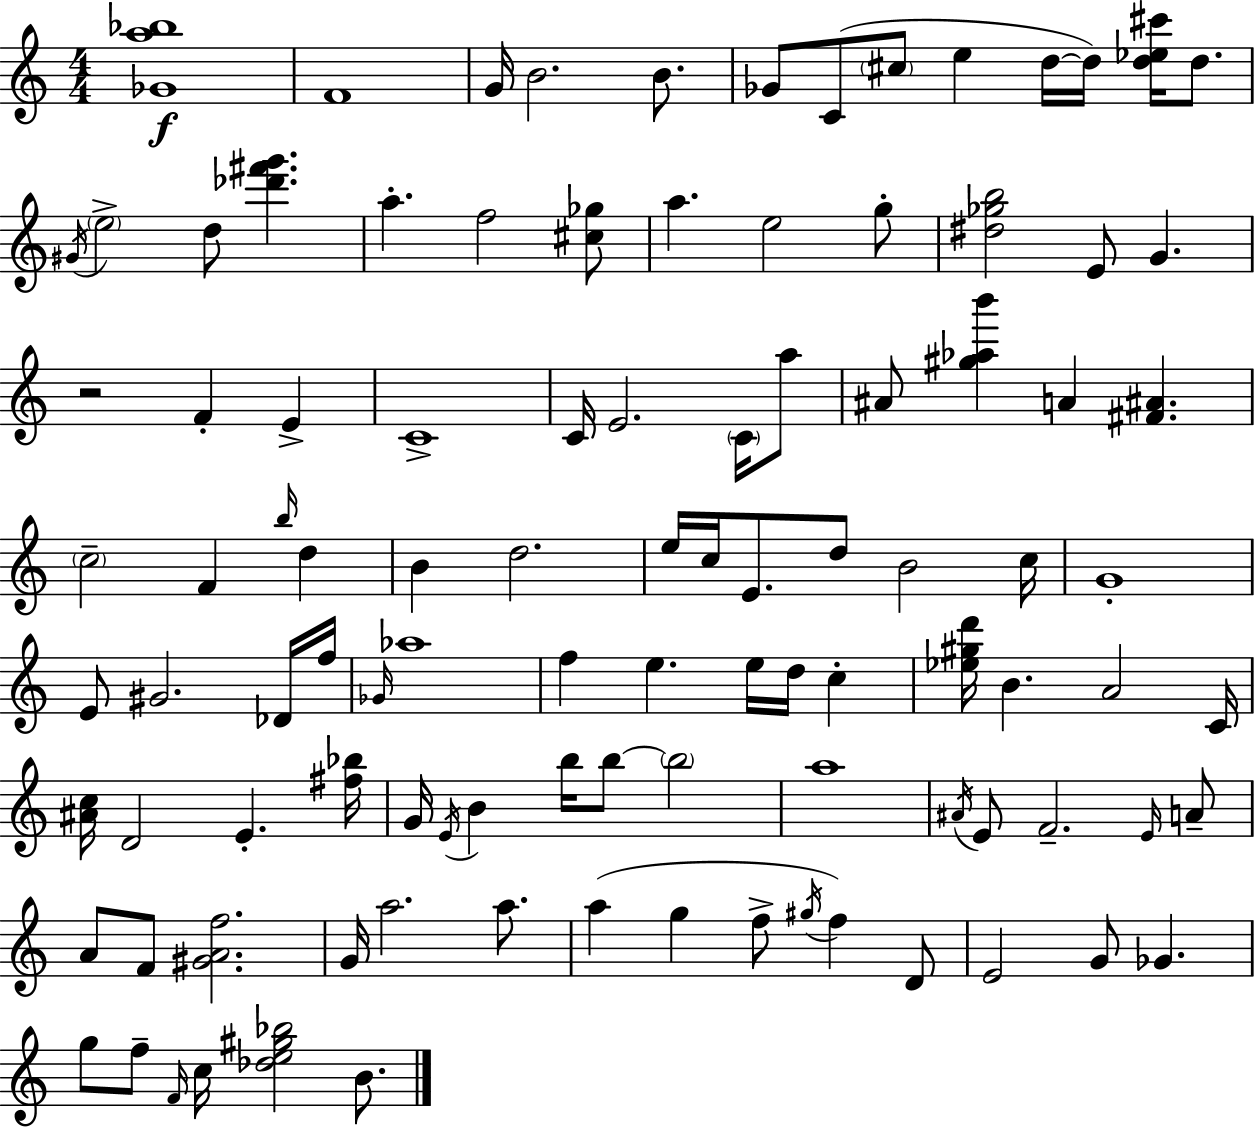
{
  \clef treble
  \numericTimeSignature
  \time 4/4
  \key a \minor
  <ges' a'' bes''>1\f | f'1 | g'16 b'2. b'8. | ges'8 c'8( \parenthesize cis''8 e''4 d''16~ d''16) <d'' ees'' cis'''>16 d''8. | \break \acciaccatura { gis'16 } \parenthesize e''2-> d''8 <des''' fis''' g'''>4. | a''4.-. f''2 <cis'' ges''>8 | a''4. e''2 g''8-. | <dis'' ges'' b''>2 e'8 g'4. | \break r2 f'4-. e'4-> | c'1-> | c'16 e'2. \parenthesize c'16 a''8 | ais'8 <gis'' aes'' b'''>4 a'4 <fis' ais'>4. | \break \parenthesize c''2-- f'4 \grace { b''16 } d''4 | b'4 d''2. | e''16 c''16 e'8. d''8 b'2 c''16 | g'1-. | \break e'8 gis'2. des'16 f''16 | \grace { ges'16 } aes''1 | f''4 e''4. e''16 d''16 c''4-. | <ees'' gis'' d'''>16 b'4. a'2 c'16 | \break <ais' c''>16 d'2 e'4.-. <fis'' bes''>16 | g'16 \acciaccatura { e'16 } b'4 b''16 b''8~ \parenthesize b''2 | a''1 | \acciaccatura { ais'16 } e'8 f'2.-- \grace { e'16 } a'8-- | \break a'8 f'8 <gis' a' f''>2. | g'16 a''2. a''8. | a''4( g''4 f''8-> \acciaccatura { gis''16 } f''4) d'8 | e'2 g'8 ges'4. | \break g''8 f''8-- \grace { f'16 } c''16 <des'' e'' gis'' bes''>2 b'8. | \bar "|."
}